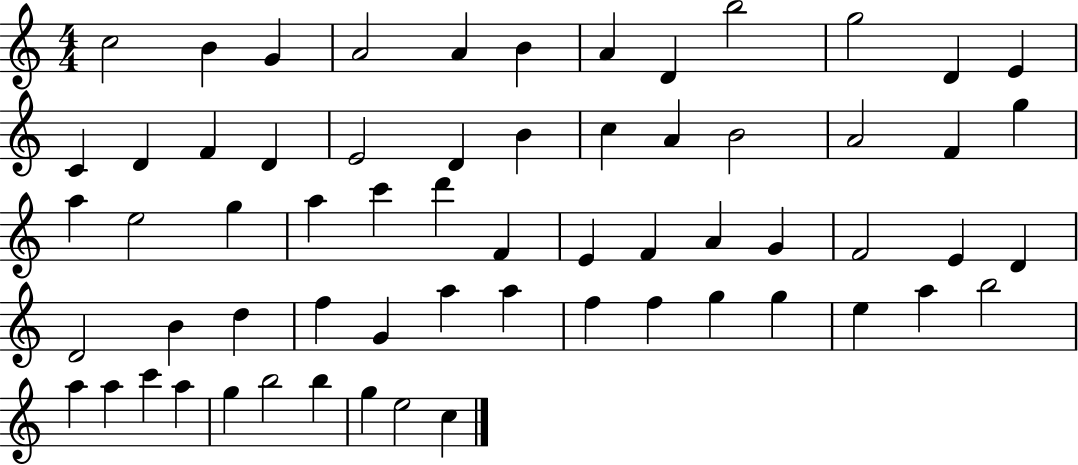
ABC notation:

X:1
T:
M:4/4
L:1/8
K:C
c4 B2 G2 | A4 A2 B2 | A2 D2 b4 | g4 D2 E2 |
C2 D2 F2 D2 | E4 D2 B2 | c2 A2 B4 | A4 F2 g2 |
a2 e4 g2 | a2 c'2 d'2 F2 | E2 F2 A2 G2 | F4 E2 D2 |
D4 B2 d2 | f2 G2 a2 a2 | f2 f2 g2 g2 | e2 a2 b4 |
a2 a2 c'2 a2 | g2 b4 b2 | g2 e4 c2 |]